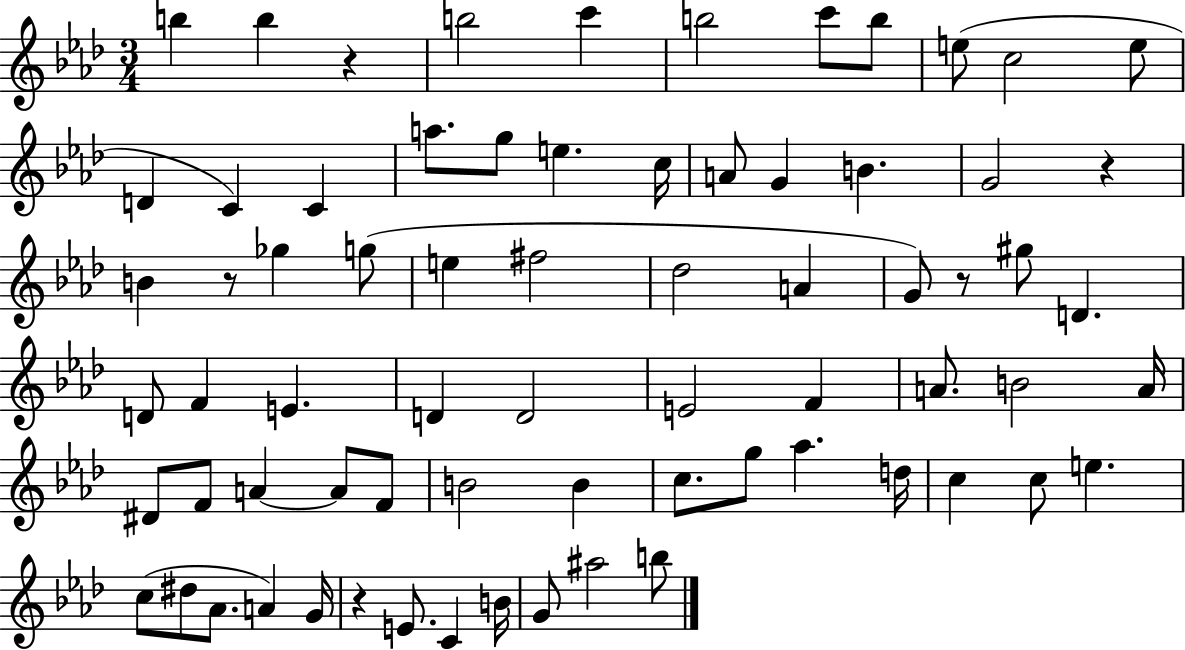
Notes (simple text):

B5/q B5/q R/q B5/h C6/q B5/h C6/e B5/e E5/e C5/h E5/e D4/q C4/q C4/q A5/e. G5/e E5/q. C5/s A4/e G4/q B4/q. G4/h R/q B4/q R/e Gb5/q G5/e E5/q F#5/h Db5/h A4/q G4/e R/e G#5/e D4/q. D4/e F4/q E4/q. D4/q D4/h E4/h F4/q A4/e. B4/h A4/s D#4/e F4/e A4/q A4/e F4/e B4/h B4/q C5/e. G5/e Ab5/q. D5/s C5/q C5/e E5/q. C5/e D#5/e Ab4/e. A4/q G4/s R/q E4/e. C4/q B4/s G4/e A#5/h B5/e